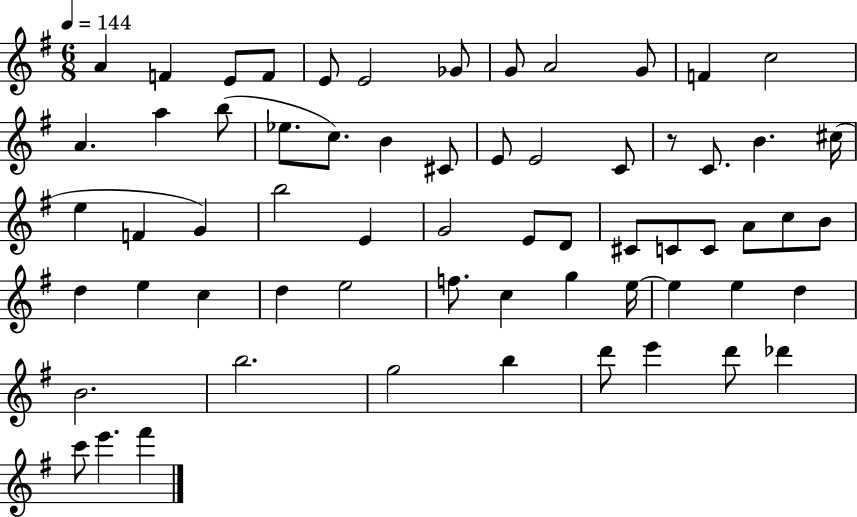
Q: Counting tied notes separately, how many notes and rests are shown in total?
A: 63